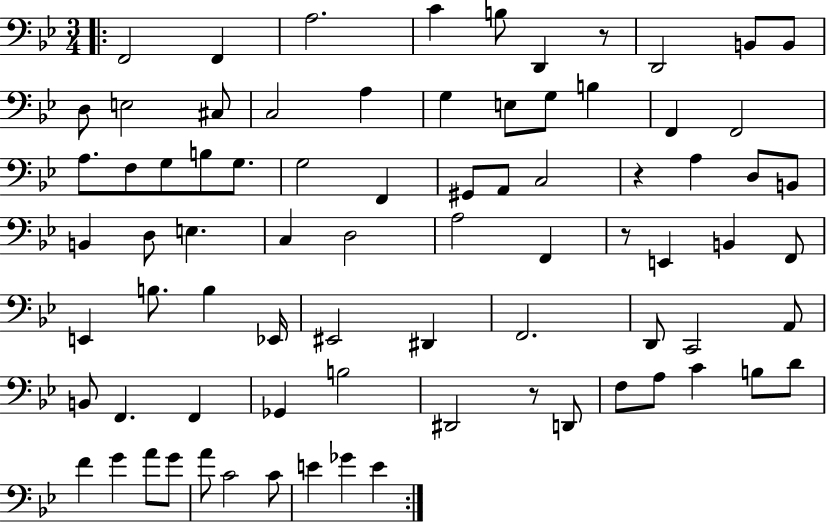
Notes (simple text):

F2/h F2/q A3/h. C4/q B3/e D2/q R/e D2/h B2/e B2/e D3/e E3/h C#3/e C3/h A3/q G3/q E3/e G3/e B3/q F2/q F2/h A3/e. F3/e G3/e B3/e G3/e. G3/h F2/q G#2/e A2/e C3/h R/q A3/q D3/e B2/e B2/q D3/e E3/q. C3/q D3/h A3/h F2/q R/e E2/q B2/q F2/e E2/q B3/e. B3/q Eb2/s E#2/h D#2/q F2/h. D2/e C2/h A2/e B2/e F2/q. F2/q Gb2/q B3/h D#2/h R/e D2/e F3/e A3/e C4/q B3/e D4/e F4/q G4/q A4/e G4/e A4/e C4/h C4/e E4/q Gb4/q E4/q